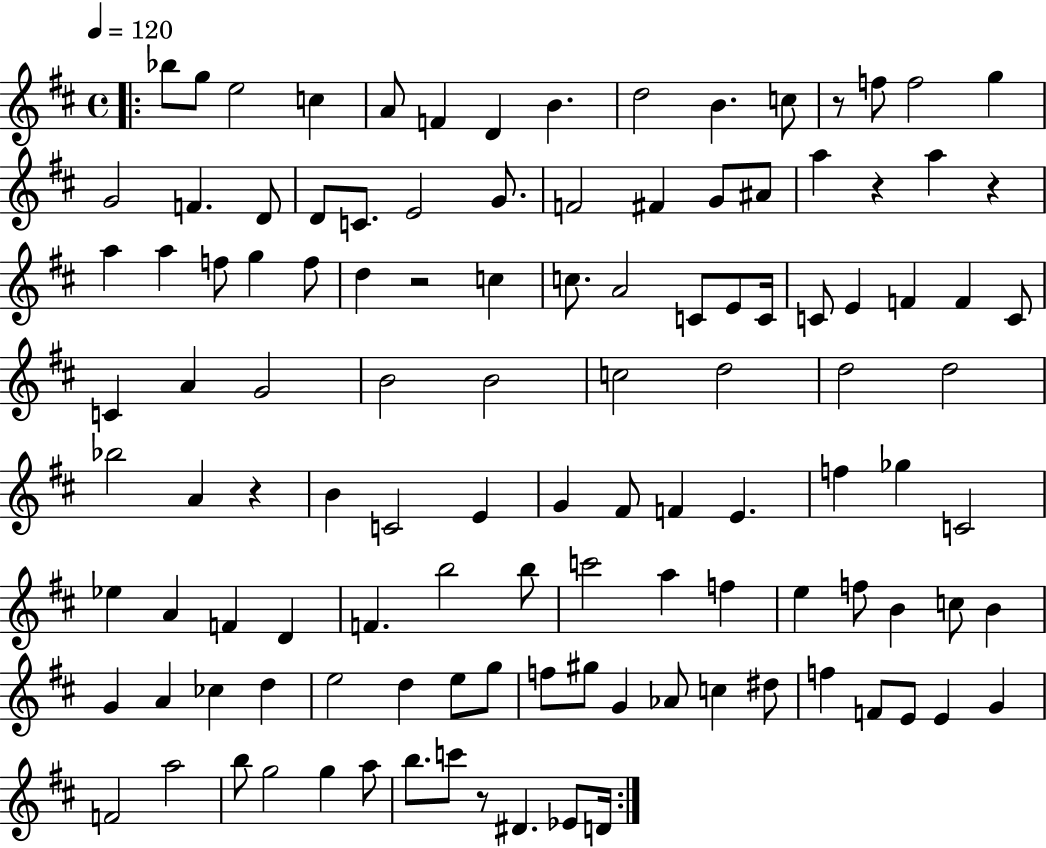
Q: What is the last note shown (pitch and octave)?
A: D4